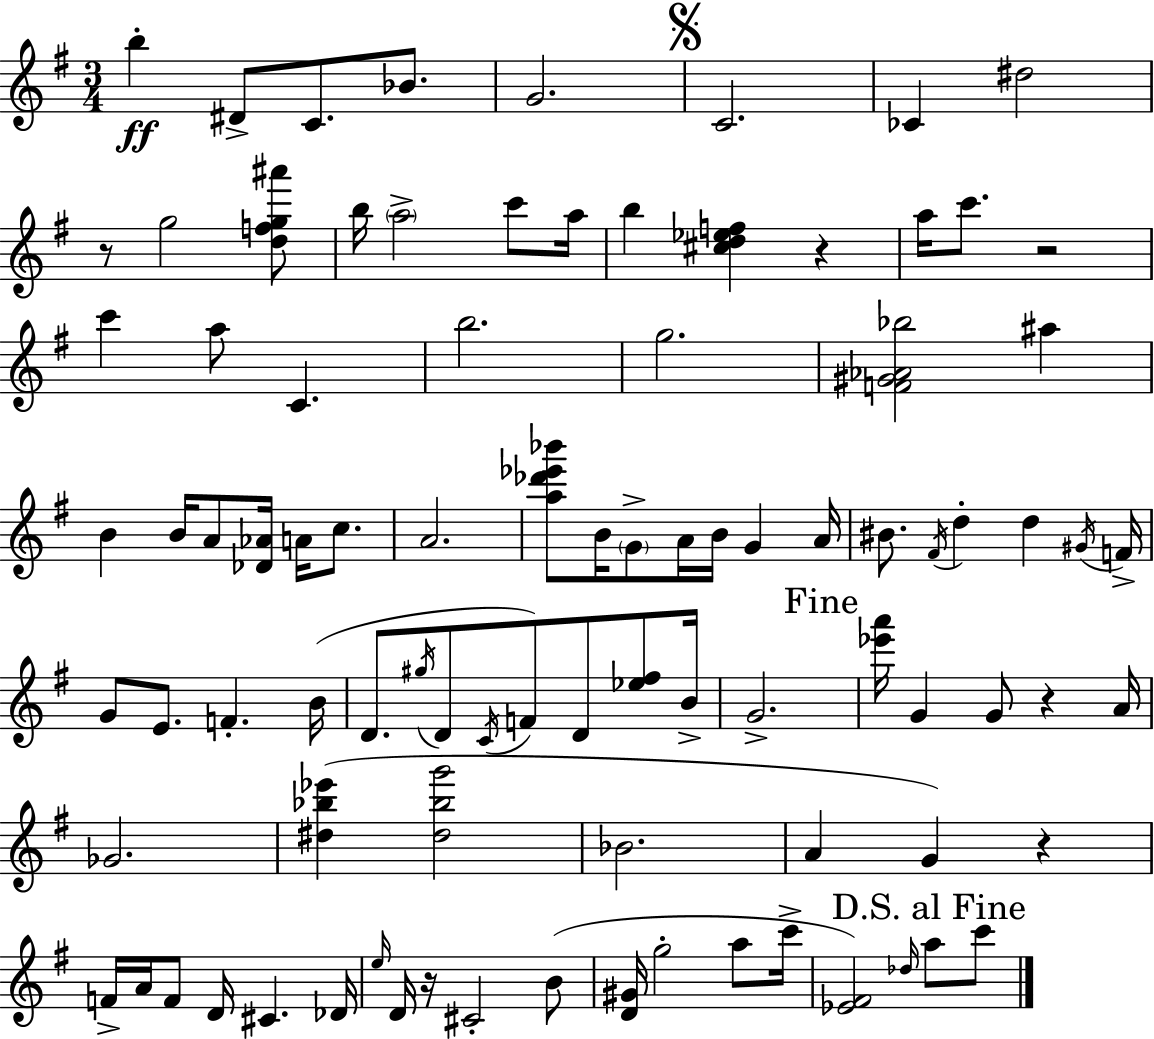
X:1
T:
M:3/4
L:1/8
K:G
!ff!.b2 !accent!^D C3/2 _B3/2 | G6 !segno!| C6 | _C2 ^d4 |
z g4 [d=fg^a'] | b/2 !accent!a4 c' a/2 | b2 [^cd_e=f]2 z2 | a/2 c'3/2 z4 |
c'2 a C3 | b6 | g6 | [=F^G_A_b]4 ^a2 |
B2 B/2 A [_D_A]/2 =A/2 c3/2 | A6 | [a_d'_e'_b'] =B/2 !accent!G A/2 =B/2 G2 A/2 | ^B3/2 {/F/2} .d2 d2 {/^G/2} !accent!=F/2 |
G E3/2 .=F3 (B/2 | D3/2 {/^g/2} D {/C/2} =F) D [_e^f] !accent!B/2 | !accent!G6 "^Fine"| [_e'a']/2 G2 G z2 A/2 |
_G6 | ([^d_b_e']2 [^d_bg']4 | _B6 | A2 G2) z2 |
!accent!=F/2 A/2 =F D/2 ^C3 _D/2 | {e/2} D/2 z/2 .^C4 (B | [D^G]/2 .=g4 a !accent!c'/2 | [_EF]4) {_d/2} a c' "^D.S. al Fine"|]